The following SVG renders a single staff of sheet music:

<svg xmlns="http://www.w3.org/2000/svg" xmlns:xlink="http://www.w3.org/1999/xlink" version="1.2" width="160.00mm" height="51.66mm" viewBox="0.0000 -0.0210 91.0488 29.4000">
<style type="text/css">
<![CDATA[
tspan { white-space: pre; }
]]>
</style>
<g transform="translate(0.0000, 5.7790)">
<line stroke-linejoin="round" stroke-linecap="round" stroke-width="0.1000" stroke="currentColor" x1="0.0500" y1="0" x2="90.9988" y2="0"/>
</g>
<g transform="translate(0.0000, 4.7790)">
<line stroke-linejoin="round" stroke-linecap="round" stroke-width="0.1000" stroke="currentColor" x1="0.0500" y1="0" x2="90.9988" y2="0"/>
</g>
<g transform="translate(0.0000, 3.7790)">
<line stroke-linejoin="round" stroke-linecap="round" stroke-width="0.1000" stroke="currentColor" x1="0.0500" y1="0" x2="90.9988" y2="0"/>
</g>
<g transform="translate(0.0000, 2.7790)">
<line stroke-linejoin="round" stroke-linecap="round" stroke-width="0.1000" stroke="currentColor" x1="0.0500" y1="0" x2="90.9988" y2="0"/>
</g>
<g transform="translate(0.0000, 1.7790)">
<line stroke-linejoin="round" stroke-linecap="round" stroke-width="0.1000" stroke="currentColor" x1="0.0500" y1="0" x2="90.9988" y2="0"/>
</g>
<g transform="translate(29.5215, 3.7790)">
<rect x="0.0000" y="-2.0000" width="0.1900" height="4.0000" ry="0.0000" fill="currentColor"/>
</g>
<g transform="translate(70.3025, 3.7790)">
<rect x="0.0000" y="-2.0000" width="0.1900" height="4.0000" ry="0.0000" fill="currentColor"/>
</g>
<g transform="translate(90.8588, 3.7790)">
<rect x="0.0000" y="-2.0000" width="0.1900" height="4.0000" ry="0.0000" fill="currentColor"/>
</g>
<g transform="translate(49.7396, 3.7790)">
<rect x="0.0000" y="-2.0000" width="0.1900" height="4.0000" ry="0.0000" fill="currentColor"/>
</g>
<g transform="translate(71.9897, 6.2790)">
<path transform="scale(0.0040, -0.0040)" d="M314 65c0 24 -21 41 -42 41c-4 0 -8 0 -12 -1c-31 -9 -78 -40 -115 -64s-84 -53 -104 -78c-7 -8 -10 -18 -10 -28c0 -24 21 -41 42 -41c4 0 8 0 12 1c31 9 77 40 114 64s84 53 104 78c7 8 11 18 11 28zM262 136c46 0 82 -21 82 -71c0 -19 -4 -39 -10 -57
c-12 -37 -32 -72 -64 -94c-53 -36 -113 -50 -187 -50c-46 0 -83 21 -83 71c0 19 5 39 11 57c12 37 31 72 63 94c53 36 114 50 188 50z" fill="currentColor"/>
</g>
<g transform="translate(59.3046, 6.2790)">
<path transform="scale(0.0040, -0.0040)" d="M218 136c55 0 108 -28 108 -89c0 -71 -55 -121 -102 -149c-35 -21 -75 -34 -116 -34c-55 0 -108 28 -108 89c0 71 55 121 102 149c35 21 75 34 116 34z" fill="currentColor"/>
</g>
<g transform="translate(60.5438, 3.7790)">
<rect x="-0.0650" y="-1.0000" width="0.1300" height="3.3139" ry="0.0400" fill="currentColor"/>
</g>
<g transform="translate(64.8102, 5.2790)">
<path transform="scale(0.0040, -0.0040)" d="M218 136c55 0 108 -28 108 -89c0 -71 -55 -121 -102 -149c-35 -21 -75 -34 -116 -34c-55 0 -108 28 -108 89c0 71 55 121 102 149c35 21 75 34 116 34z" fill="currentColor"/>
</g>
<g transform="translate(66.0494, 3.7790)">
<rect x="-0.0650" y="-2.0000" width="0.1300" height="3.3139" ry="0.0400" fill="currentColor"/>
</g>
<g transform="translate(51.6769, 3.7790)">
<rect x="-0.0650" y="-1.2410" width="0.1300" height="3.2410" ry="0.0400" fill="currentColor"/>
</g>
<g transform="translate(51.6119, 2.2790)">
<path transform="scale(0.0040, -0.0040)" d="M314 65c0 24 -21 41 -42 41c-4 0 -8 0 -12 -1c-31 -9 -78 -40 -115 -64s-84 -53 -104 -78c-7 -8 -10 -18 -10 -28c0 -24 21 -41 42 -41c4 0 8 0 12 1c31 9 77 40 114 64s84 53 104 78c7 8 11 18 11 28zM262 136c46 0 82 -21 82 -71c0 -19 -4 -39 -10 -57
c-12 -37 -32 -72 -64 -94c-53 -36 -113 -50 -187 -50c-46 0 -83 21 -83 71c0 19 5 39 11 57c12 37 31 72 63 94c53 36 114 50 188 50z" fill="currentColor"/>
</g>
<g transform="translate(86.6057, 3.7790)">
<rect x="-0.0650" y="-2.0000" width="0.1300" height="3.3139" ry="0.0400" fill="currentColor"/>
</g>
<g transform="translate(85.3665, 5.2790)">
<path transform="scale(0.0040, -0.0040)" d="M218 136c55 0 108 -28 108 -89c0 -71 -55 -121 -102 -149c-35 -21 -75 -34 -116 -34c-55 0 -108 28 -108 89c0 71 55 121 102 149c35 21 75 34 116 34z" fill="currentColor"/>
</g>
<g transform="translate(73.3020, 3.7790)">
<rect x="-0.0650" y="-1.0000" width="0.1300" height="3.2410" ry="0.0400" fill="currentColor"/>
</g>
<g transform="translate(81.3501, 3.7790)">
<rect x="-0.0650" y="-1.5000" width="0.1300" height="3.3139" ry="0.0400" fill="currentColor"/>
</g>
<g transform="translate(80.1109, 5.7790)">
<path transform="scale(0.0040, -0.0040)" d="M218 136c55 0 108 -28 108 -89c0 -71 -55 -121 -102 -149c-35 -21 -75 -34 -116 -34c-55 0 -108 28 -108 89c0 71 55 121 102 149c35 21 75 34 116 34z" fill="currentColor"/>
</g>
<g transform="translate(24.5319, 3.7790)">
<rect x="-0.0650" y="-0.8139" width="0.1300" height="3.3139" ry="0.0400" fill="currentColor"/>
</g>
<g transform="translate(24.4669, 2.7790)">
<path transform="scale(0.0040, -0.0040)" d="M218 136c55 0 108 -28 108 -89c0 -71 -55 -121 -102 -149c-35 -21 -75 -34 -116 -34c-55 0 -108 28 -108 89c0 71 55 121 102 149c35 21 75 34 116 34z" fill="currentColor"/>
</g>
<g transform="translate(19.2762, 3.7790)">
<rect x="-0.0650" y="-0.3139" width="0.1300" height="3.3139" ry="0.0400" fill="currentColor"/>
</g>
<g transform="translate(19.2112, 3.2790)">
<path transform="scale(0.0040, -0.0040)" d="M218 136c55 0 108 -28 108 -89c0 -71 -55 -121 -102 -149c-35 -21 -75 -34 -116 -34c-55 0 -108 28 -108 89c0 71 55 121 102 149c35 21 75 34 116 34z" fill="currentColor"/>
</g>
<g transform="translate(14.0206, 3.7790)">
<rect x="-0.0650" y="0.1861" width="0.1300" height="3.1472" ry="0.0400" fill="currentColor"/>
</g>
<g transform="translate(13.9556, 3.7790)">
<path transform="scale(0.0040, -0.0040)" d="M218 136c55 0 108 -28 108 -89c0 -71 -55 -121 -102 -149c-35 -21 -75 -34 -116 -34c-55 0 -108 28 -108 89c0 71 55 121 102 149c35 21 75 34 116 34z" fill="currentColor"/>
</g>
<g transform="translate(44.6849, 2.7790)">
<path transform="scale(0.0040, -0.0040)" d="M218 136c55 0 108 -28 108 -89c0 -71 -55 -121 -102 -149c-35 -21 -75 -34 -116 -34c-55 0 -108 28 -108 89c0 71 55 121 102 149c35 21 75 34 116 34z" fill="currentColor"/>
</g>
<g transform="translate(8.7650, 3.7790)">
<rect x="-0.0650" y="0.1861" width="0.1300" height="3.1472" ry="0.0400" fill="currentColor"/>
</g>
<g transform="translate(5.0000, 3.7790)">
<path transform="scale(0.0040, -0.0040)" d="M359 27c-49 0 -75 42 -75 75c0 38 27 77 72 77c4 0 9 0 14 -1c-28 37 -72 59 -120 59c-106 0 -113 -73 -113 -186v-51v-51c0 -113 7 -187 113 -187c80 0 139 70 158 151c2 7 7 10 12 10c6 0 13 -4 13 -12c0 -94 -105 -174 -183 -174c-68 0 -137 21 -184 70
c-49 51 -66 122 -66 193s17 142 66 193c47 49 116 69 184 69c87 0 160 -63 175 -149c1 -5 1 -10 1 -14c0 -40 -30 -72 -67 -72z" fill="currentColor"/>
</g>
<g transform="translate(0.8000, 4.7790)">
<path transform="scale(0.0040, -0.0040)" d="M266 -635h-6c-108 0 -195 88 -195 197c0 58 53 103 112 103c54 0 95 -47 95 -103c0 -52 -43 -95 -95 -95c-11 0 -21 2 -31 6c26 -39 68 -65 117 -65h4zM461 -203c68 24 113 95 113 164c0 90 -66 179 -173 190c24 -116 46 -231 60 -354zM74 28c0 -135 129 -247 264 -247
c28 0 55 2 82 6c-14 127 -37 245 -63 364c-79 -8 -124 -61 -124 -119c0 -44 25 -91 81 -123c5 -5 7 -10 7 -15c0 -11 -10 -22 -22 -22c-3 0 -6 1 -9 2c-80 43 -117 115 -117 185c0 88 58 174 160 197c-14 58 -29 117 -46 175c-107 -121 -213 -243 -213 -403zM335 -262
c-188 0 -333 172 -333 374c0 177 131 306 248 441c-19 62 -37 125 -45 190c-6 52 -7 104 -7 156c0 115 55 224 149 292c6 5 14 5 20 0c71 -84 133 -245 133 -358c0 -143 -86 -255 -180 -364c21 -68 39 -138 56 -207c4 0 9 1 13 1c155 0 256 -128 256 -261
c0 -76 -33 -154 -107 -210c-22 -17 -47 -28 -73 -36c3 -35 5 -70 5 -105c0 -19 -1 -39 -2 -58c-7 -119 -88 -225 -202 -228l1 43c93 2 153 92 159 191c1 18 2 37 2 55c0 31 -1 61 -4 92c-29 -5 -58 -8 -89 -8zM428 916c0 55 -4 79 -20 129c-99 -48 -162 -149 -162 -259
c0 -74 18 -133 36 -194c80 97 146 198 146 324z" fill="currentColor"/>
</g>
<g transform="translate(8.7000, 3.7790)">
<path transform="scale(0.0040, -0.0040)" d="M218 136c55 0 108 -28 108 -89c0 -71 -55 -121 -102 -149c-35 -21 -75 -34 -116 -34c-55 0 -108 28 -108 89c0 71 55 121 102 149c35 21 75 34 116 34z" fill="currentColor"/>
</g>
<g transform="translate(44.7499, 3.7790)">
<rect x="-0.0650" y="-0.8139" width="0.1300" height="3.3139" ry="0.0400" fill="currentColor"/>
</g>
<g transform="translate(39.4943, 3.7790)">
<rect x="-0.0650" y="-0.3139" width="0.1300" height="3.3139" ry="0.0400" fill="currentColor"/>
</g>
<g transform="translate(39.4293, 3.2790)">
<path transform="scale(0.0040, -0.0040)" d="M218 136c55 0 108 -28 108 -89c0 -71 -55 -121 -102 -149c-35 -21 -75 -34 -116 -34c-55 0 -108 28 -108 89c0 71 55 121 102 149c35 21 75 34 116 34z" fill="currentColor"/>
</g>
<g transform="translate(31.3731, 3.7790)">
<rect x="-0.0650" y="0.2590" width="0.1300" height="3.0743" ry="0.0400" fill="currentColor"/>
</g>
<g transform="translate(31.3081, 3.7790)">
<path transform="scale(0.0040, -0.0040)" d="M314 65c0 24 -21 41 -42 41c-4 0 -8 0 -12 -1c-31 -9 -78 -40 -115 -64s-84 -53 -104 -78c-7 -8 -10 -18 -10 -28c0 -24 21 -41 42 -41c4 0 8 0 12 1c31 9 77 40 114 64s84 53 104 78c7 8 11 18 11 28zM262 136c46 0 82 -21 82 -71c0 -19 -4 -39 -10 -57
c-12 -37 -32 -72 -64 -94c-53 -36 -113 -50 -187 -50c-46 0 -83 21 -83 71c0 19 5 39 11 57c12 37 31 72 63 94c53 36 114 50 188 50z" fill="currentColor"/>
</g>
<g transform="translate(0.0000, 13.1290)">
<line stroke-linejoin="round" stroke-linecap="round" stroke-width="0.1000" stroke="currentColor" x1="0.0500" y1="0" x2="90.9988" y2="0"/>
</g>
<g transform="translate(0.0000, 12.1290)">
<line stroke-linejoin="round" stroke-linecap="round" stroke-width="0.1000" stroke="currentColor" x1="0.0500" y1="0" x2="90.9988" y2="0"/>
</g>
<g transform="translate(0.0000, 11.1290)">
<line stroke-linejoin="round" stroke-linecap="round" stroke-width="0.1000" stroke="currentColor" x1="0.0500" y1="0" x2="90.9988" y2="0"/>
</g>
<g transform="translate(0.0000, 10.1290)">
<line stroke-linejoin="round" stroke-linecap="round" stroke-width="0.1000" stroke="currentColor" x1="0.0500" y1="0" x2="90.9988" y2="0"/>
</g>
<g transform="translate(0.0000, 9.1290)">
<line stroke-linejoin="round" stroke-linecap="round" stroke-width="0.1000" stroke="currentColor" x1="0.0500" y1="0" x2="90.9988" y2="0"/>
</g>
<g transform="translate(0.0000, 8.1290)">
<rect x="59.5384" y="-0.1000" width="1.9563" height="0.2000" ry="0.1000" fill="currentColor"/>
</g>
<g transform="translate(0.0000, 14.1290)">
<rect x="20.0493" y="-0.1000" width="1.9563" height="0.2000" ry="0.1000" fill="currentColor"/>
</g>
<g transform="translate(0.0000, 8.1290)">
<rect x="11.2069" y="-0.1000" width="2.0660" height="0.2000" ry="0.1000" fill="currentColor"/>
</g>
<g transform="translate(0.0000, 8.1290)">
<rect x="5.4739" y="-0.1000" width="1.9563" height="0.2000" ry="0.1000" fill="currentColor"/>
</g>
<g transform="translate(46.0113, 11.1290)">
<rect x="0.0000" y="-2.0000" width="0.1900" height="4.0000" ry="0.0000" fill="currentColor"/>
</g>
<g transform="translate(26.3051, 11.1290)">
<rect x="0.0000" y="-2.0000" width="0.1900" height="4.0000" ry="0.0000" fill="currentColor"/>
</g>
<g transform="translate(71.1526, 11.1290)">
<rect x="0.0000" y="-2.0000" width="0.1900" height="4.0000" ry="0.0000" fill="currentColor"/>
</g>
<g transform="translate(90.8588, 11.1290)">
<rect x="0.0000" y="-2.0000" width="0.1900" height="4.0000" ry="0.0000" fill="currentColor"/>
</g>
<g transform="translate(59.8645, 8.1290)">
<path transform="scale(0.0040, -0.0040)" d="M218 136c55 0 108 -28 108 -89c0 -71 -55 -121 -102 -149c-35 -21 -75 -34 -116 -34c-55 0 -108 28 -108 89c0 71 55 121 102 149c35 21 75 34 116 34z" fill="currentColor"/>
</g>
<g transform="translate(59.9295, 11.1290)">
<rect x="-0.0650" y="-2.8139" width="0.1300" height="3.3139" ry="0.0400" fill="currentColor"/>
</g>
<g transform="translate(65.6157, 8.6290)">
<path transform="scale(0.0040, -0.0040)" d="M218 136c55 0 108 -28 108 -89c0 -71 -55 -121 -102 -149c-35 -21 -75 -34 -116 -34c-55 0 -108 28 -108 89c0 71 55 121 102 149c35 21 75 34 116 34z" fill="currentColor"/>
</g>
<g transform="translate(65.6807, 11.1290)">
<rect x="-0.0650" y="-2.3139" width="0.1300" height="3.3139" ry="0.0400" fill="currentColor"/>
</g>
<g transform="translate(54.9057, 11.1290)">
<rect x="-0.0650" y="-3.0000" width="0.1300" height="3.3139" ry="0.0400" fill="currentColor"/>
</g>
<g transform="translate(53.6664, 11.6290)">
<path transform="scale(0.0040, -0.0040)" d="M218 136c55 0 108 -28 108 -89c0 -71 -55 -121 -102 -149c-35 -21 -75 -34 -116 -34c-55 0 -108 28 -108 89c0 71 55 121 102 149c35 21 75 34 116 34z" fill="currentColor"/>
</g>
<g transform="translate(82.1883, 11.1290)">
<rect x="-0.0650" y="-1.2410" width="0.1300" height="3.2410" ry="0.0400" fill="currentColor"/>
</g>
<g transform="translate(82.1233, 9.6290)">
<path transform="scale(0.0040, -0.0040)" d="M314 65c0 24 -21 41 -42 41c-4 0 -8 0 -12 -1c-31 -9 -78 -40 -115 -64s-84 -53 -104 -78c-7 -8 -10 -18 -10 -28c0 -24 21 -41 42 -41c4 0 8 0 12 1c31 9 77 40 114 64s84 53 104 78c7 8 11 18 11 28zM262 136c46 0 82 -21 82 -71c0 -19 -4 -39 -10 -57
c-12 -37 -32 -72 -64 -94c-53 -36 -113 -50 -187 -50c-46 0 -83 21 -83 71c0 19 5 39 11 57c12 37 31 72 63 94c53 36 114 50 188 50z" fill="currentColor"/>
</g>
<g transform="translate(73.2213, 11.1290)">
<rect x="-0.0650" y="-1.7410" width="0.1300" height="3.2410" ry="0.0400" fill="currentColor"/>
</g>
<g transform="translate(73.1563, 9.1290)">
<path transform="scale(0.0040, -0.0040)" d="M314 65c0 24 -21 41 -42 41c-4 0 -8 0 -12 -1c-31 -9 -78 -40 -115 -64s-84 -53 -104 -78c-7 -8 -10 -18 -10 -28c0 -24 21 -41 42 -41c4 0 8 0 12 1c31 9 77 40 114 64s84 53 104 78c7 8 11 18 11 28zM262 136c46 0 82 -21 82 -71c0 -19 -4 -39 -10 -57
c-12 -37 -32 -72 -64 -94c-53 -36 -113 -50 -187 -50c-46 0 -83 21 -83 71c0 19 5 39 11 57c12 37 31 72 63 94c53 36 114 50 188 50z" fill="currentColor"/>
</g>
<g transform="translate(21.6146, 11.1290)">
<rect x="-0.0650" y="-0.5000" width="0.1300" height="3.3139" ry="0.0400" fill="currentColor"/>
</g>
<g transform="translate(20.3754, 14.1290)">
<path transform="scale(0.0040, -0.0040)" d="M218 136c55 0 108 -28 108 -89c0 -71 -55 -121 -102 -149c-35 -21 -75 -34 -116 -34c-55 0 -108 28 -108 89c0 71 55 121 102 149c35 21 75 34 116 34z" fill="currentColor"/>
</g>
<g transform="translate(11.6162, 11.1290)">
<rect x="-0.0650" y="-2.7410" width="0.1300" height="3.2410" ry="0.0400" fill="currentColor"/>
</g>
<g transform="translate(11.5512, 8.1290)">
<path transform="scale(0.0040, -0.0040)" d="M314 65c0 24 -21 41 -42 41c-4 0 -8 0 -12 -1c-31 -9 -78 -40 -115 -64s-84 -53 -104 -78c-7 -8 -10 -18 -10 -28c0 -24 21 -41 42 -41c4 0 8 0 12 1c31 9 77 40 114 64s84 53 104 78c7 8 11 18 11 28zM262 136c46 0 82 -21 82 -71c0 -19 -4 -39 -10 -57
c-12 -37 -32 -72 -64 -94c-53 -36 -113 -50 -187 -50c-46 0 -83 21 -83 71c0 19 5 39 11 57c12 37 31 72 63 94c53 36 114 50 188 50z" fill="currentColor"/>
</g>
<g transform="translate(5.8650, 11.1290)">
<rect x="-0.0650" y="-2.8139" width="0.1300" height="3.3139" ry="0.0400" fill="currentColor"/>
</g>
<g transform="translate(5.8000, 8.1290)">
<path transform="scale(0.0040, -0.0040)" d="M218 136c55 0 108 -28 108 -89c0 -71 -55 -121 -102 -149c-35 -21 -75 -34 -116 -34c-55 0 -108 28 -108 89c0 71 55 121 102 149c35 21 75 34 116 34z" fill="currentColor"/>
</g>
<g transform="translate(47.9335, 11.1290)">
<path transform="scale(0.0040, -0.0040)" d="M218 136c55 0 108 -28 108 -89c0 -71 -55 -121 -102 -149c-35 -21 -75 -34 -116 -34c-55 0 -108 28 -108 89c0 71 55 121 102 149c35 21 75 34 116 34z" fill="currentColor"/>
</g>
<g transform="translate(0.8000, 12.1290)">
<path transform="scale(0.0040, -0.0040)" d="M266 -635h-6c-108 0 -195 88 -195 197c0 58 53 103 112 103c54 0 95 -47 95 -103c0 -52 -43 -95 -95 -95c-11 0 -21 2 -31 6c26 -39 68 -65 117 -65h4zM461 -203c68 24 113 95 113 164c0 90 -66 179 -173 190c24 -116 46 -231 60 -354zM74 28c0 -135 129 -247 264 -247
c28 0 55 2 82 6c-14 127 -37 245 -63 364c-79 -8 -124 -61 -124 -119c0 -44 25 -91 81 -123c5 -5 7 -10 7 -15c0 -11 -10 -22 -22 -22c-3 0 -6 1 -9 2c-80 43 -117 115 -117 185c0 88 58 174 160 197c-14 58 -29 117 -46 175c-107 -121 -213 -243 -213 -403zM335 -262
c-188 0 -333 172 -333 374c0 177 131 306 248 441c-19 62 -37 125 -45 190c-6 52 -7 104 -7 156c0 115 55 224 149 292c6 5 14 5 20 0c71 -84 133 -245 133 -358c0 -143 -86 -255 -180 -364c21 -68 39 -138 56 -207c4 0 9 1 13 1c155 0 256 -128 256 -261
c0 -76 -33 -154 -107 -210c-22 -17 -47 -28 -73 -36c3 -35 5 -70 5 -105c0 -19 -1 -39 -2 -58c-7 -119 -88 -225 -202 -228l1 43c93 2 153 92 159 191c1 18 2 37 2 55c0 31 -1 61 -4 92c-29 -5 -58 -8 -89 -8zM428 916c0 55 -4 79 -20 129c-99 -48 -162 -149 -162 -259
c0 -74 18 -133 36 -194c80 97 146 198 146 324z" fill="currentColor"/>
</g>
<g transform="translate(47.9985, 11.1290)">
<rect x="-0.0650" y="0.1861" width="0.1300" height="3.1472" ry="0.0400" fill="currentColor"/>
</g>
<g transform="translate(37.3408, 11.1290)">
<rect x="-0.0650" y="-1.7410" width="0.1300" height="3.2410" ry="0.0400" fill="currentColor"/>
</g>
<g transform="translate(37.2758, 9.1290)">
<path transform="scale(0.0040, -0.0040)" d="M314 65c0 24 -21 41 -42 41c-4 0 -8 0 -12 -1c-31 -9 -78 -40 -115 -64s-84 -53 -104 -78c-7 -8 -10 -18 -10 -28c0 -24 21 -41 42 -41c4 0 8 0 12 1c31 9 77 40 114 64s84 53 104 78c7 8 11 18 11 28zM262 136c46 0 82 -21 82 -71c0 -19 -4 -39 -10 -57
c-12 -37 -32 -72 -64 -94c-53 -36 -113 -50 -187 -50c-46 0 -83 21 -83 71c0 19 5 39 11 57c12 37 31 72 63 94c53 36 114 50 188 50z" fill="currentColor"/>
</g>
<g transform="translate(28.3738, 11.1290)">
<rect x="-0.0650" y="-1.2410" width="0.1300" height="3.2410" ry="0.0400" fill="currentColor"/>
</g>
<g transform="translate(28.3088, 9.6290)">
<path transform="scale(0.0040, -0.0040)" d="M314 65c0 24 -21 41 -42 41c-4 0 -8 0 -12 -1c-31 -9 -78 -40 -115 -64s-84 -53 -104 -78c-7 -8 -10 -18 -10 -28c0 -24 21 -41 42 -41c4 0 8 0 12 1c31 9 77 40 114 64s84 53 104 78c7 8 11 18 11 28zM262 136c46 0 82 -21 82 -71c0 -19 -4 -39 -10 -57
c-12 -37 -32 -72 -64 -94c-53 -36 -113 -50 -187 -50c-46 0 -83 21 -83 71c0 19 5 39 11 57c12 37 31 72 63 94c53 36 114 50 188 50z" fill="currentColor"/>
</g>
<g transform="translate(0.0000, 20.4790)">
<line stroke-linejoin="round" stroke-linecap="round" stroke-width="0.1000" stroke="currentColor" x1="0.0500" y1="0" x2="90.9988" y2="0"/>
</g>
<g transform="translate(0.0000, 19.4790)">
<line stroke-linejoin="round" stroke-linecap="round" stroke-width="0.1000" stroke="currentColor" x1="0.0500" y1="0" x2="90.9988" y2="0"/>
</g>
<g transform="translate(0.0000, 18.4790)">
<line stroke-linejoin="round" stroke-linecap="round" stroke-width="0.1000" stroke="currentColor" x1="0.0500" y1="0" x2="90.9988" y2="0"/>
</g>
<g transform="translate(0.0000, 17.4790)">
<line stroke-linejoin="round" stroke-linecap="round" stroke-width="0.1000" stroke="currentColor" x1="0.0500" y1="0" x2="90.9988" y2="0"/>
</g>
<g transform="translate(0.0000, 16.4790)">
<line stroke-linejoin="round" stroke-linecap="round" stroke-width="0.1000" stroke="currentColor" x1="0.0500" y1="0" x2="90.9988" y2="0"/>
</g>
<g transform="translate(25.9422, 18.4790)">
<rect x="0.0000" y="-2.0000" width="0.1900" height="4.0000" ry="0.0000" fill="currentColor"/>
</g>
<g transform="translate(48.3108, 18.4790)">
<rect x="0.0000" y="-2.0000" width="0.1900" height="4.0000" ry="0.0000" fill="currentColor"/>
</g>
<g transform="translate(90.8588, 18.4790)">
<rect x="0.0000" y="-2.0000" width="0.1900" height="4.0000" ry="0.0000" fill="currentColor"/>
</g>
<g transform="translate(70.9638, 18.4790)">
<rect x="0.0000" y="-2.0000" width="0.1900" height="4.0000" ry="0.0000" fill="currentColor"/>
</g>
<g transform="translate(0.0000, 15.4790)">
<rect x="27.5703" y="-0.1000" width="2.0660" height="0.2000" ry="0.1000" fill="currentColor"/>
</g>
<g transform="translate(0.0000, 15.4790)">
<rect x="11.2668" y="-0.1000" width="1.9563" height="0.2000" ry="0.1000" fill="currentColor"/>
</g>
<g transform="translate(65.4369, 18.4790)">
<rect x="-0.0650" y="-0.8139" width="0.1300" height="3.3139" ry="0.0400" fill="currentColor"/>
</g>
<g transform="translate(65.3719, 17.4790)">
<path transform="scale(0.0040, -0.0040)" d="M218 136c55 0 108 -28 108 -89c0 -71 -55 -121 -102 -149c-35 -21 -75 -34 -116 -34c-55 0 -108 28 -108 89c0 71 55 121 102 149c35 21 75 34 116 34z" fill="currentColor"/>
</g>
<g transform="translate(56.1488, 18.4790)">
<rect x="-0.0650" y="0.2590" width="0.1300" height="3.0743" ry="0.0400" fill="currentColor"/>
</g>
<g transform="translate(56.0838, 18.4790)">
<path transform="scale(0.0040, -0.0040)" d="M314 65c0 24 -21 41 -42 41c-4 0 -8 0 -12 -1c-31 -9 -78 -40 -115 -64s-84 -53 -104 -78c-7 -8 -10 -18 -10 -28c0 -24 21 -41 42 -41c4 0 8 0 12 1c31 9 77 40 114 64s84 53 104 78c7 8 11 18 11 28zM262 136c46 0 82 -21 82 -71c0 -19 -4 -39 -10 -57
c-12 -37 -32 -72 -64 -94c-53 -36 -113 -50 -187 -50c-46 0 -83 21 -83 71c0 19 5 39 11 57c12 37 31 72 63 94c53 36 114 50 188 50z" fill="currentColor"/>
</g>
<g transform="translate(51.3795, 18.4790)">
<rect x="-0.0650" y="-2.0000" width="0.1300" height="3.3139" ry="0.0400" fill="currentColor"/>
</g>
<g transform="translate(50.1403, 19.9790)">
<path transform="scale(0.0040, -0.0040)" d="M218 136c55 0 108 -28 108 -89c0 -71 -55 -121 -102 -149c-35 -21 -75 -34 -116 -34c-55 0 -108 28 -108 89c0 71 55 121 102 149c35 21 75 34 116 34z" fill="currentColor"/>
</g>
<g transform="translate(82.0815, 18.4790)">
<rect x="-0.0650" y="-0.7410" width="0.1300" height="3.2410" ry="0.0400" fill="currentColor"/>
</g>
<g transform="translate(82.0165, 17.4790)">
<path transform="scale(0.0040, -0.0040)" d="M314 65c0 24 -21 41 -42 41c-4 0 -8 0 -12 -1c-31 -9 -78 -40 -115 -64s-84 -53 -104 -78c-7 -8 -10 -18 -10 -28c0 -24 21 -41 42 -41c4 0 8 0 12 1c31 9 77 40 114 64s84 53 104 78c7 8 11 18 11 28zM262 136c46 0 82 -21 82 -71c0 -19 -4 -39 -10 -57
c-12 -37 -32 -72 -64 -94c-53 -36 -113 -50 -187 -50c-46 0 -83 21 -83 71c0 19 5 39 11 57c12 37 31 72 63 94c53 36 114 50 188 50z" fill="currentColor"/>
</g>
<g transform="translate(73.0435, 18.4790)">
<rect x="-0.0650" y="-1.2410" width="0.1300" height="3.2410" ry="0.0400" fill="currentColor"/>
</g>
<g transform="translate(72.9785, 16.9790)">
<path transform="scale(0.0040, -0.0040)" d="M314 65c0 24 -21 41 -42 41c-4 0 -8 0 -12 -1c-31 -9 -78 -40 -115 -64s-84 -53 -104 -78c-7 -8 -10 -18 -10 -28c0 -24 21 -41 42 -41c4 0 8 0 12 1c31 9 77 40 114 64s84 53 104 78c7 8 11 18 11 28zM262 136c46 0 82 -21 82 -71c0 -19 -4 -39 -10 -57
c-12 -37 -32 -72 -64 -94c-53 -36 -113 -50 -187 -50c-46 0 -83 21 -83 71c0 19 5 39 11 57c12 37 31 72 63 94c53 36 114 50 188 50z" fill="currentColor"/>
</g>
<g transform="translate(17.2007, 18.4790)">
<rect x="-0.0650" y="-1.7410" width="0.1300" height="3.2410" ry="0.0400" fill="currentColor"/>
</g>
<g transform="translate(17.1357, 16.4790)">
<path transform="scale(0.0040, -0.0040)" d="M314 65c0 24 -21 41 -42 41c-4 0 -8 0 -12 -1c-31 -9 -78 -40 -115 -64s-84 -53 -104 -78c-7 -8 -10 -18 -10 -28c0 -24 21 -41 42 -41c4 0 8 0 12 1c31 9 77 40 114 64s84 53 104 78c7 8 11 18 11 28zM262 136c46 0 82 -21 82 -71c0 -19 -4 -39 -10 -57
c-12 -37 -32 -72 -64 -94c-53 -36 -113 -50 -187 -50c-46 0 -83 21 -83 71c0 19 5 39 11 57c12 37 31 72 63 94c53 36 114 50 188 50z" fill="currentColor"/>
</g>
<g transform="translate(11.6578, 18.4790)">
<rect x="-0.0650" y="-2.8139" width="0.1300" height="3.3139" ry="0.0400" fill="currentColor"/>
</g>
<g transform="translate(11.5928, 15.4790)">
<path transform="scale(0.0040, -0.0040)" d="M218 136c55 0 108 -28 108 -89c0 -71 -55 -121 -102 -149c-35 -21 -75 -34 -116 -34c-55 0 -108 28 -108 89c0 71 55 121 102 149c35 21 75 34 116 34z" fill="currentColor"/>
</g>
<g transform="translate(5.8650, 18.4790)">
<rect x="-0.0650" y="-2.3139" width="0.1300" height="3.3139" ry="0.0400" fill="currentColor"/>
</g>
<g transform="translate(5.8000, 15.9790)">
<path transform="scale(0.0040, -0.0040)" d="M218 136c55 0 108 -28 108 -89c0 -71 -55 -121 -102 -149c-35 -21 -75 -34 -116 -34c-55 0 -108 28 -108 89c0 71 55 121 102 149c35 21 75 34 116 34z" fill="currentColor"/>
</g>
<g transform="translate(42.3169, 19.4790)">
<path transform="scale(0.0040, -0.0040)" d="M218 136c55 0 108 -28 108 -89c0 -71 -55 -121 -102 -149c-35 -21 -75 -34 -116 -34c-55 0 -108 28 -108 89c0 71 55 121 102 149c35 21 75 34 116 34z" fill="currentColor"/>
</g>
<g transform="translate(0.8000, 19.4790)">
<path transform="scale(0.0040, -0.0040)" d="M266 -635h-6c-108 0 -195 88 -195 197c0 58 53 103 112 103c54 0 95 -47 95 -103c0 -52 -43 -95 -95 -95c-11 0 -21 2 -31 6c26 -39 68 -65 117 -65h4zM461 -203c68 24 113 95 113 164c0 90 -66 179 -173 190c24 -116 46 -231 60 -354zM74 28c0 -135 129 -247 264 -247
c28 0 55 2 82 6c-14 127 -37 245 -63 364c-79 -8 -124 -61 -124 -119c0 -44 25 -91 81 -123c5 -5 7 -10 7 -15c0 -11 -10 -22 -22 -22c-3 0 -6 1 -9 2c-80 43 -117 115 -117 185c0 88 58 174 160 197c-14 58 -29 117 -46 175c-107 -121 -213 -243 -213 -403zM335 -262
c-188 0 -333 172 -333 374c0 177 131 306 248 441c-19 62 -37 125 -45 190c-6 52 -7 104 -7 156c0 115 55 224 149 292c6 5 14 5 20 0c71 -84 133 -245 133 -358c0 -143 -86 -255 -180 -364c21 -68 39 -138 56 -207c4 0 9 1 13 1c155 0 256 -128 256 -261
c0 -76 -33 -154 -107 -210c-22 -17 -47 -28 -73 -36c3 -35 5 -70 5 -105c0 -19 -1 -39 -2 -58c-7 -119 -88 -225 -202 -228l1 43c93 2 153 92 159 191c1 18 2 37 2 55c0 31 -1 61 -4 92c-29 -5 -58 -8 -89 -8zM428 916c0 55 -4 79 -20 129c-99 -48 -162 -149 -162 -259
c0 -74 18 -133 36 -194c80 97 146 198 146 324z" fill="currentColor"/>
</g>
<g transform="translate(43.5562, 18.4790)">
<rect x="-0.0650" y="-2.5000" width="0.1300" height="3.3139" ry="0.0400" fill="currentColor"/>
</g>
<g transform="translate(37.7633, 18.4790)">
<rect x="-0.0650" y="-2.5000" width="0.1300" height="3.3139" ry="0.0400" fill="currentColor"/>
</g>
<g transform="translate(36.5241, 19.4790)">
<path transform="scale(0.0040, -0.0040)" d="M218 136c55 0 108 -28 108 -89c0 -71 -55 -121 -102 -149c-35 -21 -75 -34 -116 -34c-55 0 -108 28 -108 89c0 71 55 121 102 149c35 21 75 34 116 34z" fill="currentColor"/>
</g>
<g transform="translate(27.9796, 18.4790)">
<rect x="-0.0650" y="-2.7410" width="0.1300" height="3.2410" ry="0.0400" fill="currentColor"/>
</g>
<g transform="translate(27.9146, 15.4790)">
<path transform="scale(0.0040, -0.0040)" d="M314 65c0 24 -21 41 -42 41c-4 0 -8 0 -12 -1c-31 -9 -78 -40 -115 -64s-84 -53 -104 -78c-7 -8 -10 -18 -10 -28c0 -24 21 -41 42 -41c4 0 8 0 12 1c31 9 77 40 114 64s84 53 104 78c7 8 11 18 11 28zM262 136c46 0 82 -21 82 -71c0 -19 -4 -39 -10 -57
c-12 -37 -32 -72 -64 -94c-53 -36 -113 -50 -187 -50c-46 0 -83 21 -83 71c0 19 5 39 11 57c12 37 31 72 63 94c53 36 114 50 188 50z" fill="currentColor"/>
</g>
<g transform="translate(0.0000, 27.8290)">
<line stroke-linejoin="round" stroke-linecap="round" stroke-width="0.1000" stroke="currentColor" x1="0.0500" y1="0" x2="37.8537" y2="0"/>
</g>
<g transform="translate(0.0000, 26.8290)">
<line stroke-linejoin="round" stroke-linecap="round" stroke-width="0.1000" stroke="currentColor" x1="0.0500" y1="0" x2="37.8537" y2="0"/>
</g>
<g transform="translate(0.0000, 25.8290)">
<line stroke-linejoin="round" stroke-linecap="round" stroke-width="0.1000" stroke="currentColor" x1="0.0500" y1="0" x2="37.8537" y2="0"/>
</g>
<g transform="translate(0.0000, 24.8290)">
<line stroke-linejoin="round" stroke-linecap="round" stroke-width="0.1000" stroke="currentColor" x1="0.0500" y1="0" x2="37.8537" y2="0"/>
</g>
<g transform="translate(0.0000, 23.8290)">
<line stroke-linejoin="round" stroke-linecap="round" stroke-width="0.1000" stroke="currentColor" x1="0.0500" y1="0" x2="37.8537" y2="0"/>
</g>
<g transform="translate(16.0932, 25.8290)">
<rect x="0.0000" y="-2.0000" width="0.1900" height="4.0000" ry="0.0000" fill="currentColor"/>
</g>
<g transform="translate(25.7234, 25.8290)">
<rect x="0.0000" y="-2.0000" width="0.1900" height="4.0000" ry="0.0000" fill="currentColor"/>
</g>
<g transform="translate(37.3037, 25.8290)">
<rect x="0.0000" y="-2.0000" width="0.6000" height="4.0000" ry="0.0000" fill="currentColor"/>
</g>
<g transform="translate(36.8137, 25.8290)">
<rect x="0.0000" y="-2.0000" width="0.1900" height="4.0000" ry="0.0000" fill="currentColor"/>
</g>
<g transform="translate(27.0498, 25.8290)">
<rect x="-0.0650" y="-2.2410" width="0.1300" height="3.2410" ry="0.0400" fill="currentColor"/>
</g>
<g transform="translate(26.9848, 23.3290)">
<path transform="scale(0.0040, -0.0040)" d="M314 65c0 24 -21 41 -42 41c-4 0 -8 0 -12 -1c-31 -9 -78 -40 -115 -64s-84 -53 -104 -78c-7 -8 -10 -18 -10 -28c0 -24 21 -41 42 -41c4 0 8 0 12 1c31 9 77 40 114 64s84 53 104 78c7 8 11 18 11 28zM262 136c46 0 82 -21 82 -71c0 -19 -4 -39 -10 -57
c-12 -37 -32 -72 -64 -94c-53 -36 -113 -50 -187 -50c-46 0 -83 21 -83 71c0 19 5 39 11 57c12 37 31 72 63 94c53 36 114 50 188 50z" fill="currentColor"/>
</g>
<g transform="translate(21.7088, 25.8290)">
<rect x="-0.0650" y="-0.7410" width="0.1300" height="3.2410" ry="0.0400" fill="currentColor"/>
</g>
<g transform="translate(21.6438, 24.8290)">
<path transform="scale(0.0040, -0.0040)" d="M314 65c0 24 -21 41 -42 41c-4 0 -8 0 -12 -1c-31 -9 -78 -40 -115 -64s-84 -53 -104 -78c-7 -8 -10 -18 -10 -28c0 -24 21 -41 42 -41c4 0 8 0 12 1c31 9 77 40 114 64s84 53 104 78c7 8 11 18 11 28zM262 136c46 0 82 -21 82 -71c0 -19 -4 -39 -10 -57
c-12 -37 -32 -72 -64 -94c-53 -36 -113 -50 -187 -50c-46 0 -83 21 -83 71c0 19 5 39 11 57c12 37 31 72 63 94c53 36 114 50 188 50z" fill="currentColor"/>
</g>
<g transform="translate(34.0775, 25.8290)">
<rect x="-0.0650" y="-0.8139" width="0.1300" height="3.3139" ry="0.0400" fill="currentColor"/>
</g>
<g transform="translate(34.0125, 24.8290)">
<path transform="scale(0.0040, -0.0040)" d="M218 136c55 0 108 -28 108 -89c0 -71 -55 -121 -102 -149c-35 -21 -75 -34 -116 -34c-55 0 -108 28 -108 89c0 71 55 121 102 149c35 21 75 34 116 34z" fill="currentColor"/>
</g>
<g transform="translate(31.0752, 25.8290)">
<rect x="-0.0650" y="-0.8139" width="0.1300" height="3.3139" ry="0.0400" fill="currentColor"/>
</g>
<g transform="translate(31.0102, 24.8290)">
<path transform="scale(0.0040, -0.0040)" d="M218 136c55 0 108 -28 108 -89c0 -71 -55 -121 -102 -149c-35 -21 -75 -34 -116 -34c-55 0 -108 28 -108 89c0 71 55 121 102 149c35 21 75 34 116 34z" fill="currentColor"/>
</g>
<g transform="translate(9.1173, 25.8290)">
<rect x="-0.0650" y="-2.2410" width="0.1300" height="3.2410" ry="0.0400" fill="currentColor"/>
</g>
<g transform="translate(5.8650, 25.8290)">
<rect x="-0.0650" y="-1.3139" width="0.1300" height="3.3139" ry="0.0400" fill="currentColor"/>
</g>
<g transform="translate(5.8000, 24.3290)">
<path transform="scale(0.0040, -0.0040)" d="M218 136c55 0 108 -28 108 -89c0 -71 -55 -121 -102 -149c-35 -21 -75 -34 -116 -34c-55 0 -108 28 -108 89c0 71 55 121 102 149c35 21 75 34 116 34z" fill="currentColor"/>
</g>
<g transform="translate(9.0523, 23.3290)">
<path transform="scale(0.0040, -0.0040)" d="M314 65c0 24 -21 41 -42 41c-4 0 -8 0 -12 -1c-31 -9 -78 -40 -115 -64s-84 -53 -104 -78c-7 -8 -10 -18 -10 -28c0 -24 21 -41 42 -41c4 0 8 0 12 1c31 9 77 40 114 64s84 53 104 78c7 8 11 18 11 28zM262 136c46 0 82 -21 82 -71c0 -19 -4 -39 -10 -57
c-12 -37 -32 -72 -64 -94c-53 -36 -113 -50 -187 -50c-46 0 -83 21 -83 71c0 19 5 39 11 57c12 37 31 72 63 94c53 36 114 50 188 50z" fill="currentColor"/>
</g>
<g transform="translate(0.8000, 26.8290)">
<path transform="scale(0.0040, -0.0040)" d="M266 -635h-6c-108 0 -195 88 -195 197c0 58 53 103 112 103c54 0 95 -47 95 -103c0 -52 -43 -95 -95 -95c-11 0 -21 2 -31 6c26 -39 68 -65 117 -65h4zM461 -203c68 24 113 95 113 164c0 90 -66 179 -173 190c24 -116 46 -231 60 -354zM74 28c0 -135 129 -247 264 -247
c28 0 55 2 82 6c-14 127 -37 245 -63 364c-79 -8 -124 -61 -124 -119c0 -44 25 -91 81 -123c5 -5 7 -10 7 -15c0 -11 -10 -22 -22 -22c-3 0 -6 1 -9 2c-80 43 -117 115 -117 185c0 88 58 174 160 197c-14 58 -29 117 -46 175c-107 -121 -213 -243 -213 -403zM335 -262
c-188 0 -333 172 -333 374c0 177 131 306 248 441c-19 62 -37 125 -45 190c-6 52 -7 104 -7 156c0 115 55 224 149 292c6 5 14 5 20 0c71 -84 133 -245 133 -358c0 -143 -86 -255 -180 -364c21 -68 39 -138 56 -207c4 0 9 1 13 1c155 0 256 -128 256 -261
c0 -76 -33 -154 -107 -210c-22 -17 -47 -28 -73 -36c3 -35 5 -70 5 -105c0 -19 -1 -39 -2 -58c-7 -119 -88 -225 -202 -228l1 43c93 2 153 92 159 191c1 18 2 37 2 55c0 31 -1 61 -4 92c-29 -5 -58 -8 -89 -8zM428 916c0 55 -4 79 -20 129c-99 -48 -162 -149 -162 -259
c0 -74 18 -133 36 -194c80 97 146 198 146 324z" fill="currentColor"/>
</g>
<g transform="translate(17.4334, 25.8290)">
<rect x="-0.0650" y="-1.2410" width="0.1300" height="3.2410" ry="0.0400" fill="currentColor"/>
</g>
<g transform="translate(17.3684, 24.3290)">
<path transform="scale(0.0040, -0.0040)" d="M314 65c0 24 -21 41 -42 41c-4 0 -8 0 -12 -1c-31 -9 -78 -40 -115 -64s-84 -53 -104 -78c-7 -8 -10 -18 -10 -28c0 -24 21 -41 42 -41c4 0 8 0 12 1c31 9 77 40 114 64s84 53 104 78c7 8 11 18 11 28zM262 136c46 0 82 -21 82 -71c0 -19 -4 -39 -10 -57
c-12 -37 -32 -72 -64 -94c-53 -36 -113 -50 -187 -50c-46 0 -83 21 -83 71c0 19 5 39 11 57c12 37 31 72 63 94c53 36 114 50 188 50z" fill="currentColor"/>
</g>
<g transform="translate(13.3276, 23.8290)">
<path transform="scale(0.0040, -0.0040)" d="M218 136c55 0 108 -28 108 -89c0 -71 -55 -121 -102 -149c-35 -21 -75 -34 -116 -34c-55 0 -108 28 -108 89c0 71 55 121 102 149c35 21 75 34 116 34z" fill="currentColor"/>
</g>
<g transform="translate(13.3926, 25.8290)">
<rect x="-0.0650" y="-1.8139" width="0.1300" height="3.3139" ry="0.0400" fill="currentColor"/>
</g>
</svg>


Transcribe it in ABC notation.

X:1
T:
M:C
L:1/8
K:C
B2 B2 c2 d2 | B4 c2 d2 | e4 D2 F2 | D4 E2 F2 |
a2 a4 C2 | e4 f4 | B2 A2 a2 g2 | f4 e4 |
g2 a2 f4 | a4 G2 G2 | F2 B4 d2 | e4 d4 |
e2 g4 f2 | e4 d4 | g4 d2 d2 |]